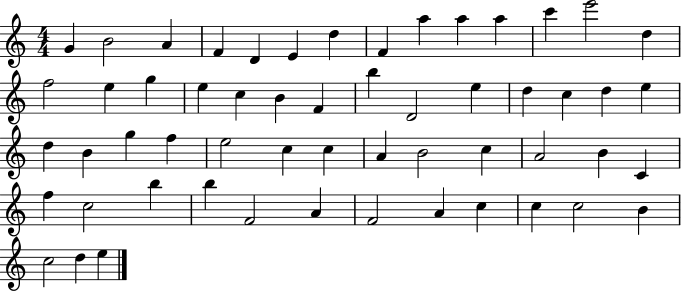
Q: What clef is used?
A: treble